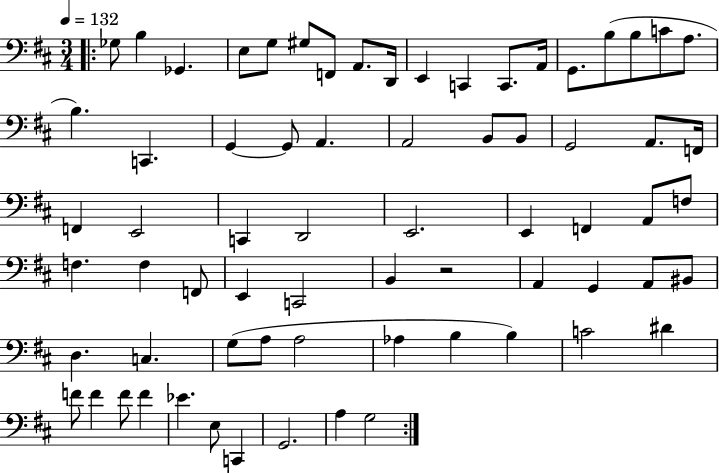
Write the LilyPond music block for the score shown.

{
  \clef bass
  \numericTimeSignature
  \time 3/4
  \key d \major
  \tempo 4 = 132
  \repeat volta 2 { \bar ".|:" ges8 b4 ges,4. | e8 g8 gis8 f,8 a,8. d,16 | e,4 c,4 c,8. a,16 | g,8. b8( b8 c'8 a8. | \break b4.) c,4. | g,4~ g,8 a,4. | a,2 b,8 b,8 | g,2 a,8. f,16 | \break f,4 e,2 | c,4 d,2 | e,2. | e,4 f,4 a,8 f8 | \break f4. f4 f,8 | e,4 c,2 | b,4 r2 | a,4 g,4 a,8 bis,8 | \break d4. c4. | g8( a8 a2 | aes4 b4 b4) | c'2 dis'4 | \break f'8 f'4 f'8 f'4 | ees'4. e8 c,4 | g,2. | a4 g2 | \break }
}